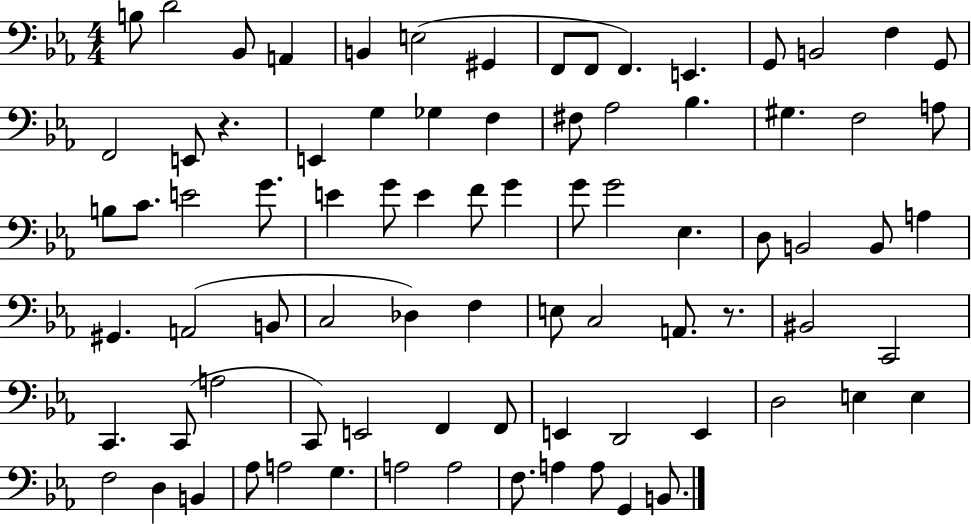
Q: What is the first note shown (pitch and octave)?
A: B3